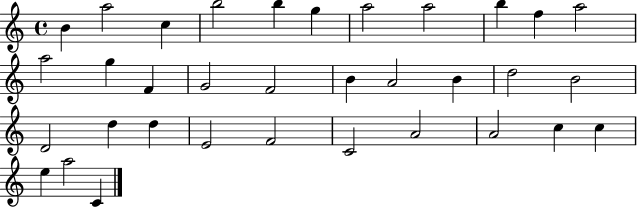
B4/q A5/h C5/q B5/h B5/q G5/q A5/h A5/h B5/q F5/q A5/h A5/h G5/q F4/q G4/h F4/h B4/q A4/h B4/q D5/h B4/h D4/h D5/q D5/q E4/h F4/h C4/h A4/h A4/h C5/q C5/q E5/q A5/h C4/q